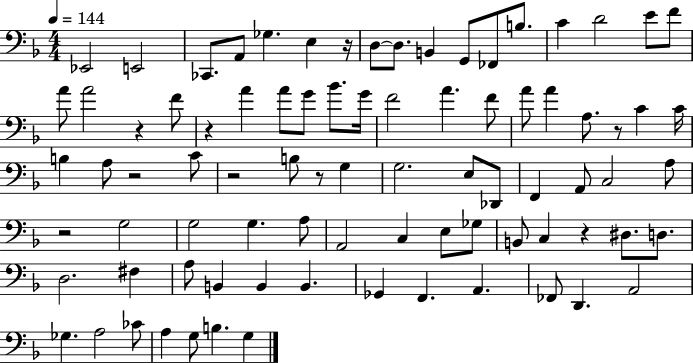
X:1
T:
M:4/4
L:1/8
Q:1/4=144
K:F clef=bass
_E,,4 =E,,4 | _C,,3/2 A,, _G,3 E,2 z/2 | D,- D,3/2 =B,,2 G,, _F,, =B,3/2 | C2 D4 E F |
A A4 z2 F | z2 A2 A G B3/2 G/2 | F4 A3 F | A A2 A,3/2 z C2 C/2 |
=B,2 A, z4 C | z4 =B, z G,2 | G,6 E, _D,, | F,,2 A,, C,4 A, |
z4 G,4 | G,4 G,3 A, | A,,4 C,2 E, _G, | =B,, C,2 z2 ^D,3/2 =D,3/2 |
D,6 ^F,2 | A, =B,,2 =B,,2 =B,,3 | _G,,2 F,,3 A,,3 | _F,, D,,3 A,,4 |
_G,3 A,4 _C | A,2 G, =B,3 G,2 |]